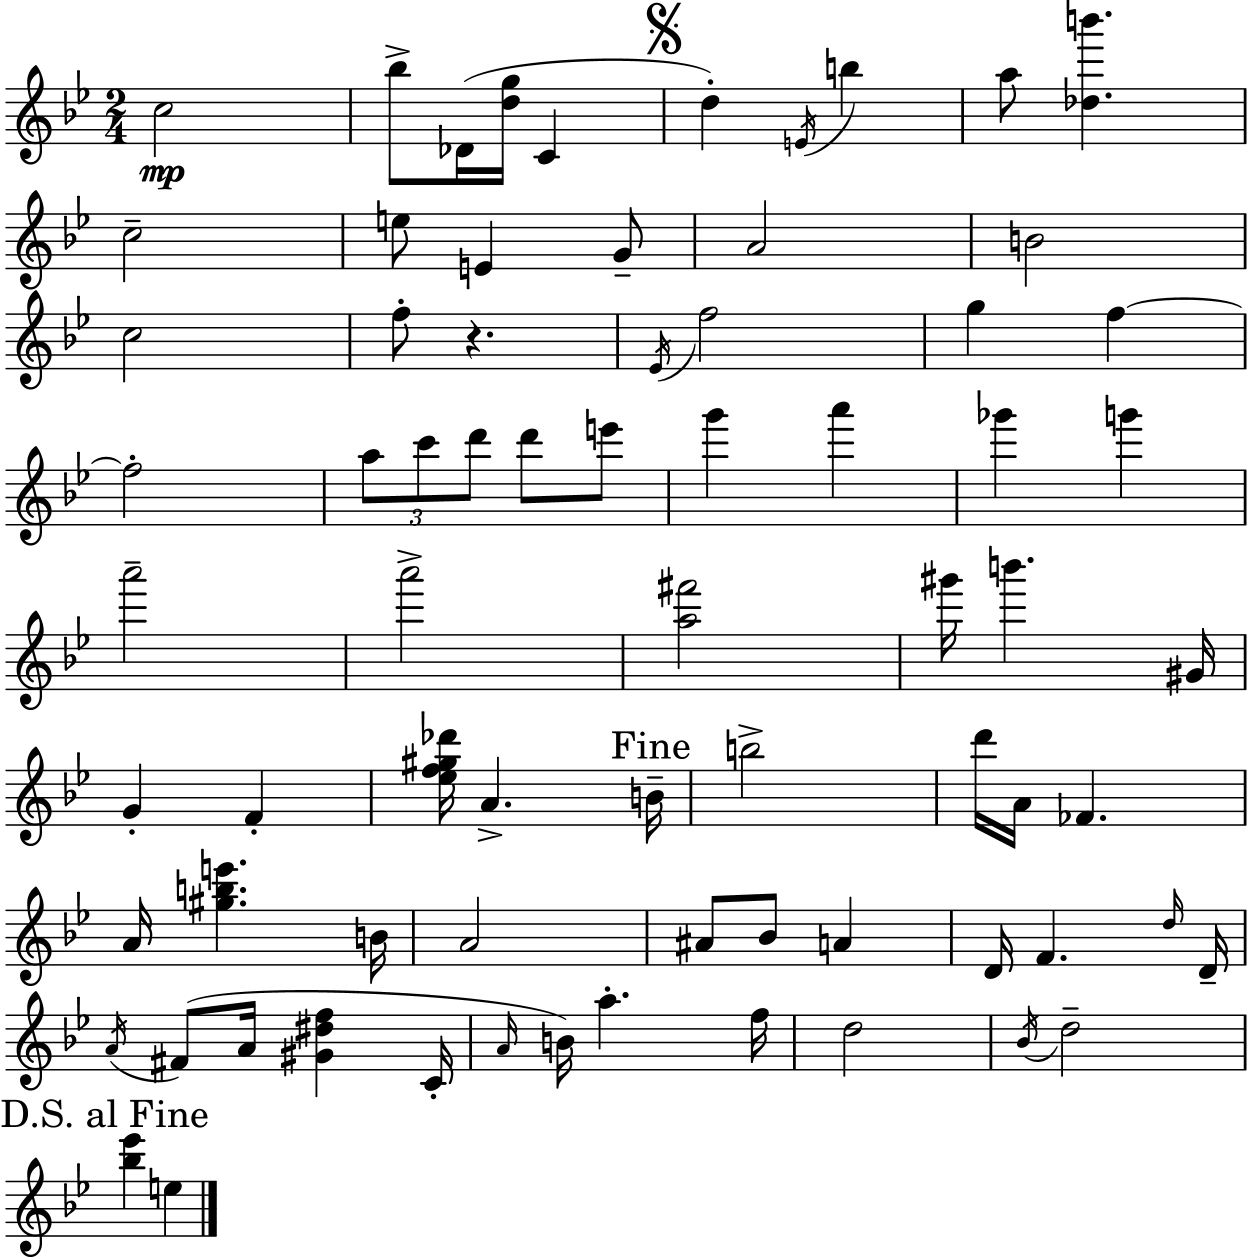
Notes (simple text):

C5/h Bb5/e Db4/s [D5,G5]/s C4/q D5/q {E4/s} B5/q A5/e [Db5,B6]/q. C5/h E5/e E4/q G4/e A4/h B4/h C5/h F5/e R/q. {Eb4/s} F5/h G5/q F5/q F5/h 3(A5/e C6/e D6/e) D6/e E6/e G6/q A6/q Gb6/q G6/q A6/h A6/h [A5,F#6]/h G#6/s B6/q. G#4/s G4/q F4/q [Eb5,F5,G#5,Db6]/s A4/q. B4/s B5/h D6/s A4/s Fb4/q. A4/s [G#5,B5,E6]/q. B4/s A4/h A#4/e Bb4/e A4/q D4/s F4/q. {D5/s} D4/s {A4/s} F#4/e A4/s [G#4,D#5,F5]/q C4/s {A4/s} B4/s A5/q. F5/s D5/h {Bb4/s} D5/h [Bb5,Eb6]/q E5/q